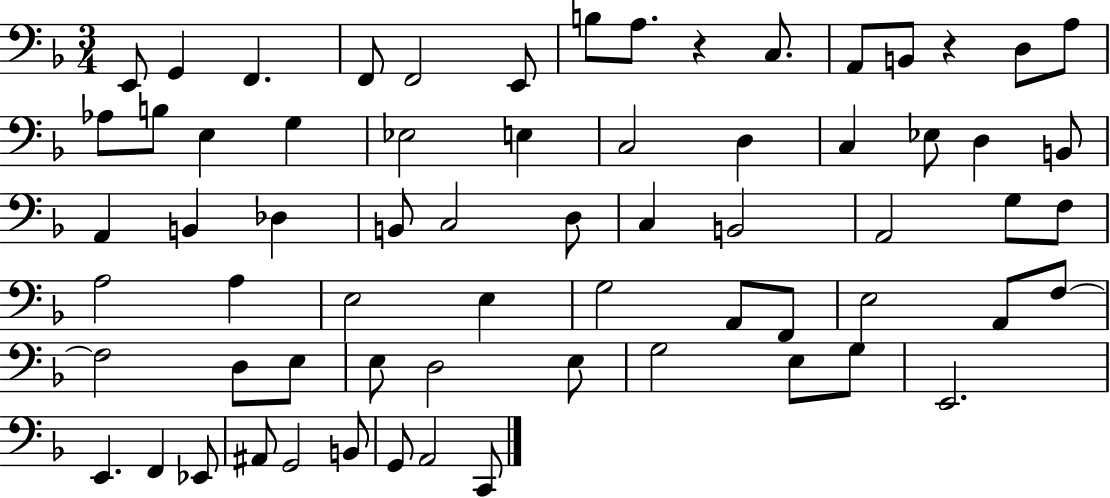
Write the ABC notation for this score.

X:1
T:
M:3/4
L:1/8
K:F clef=bass
E,, G,,2 F,,3 | F,, F,,4 E,, | =B, A,3/2 z2 C,3/2 | A,, =B,, z2 D, A, |
_A, =B, E,2 G,2 | _E,4 =E,2 | C,4 D,2 | C,2 _E, D,2 =B,, |
A,,2 =B,,2 _D,2 | =B,, C,4 D, | C,2 =B,,4 | A,,4 G, F, |
A,4 A,2 | E,4 E,2 | G,4 A,, F,, | E,4 A,, F,- |
F,4 D, E, | E, D,4 E, | G,4 E, G, | E,,6 |
E,,3 F,,2 _E,, | ^A,, G,,4 =B,, | G,, A,,4 C,, |]